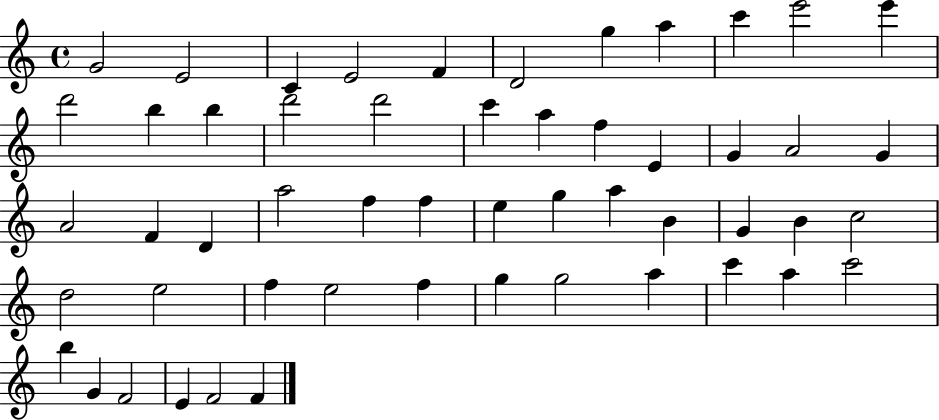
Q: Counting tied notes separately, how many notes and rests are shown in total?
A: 53